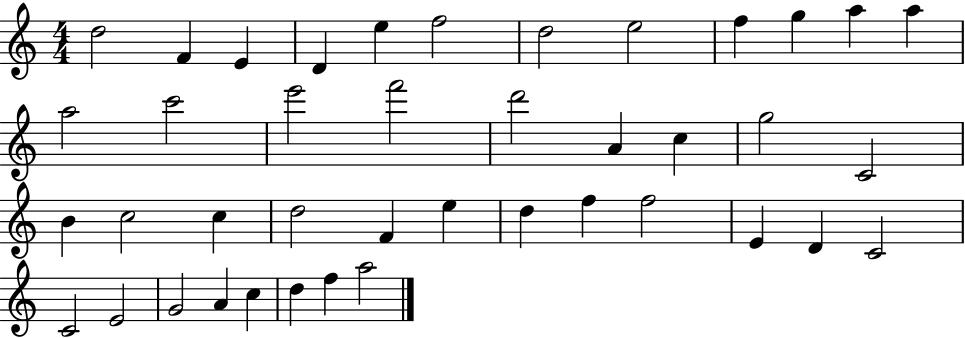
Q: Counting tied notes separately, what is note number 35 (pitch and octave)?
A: E4